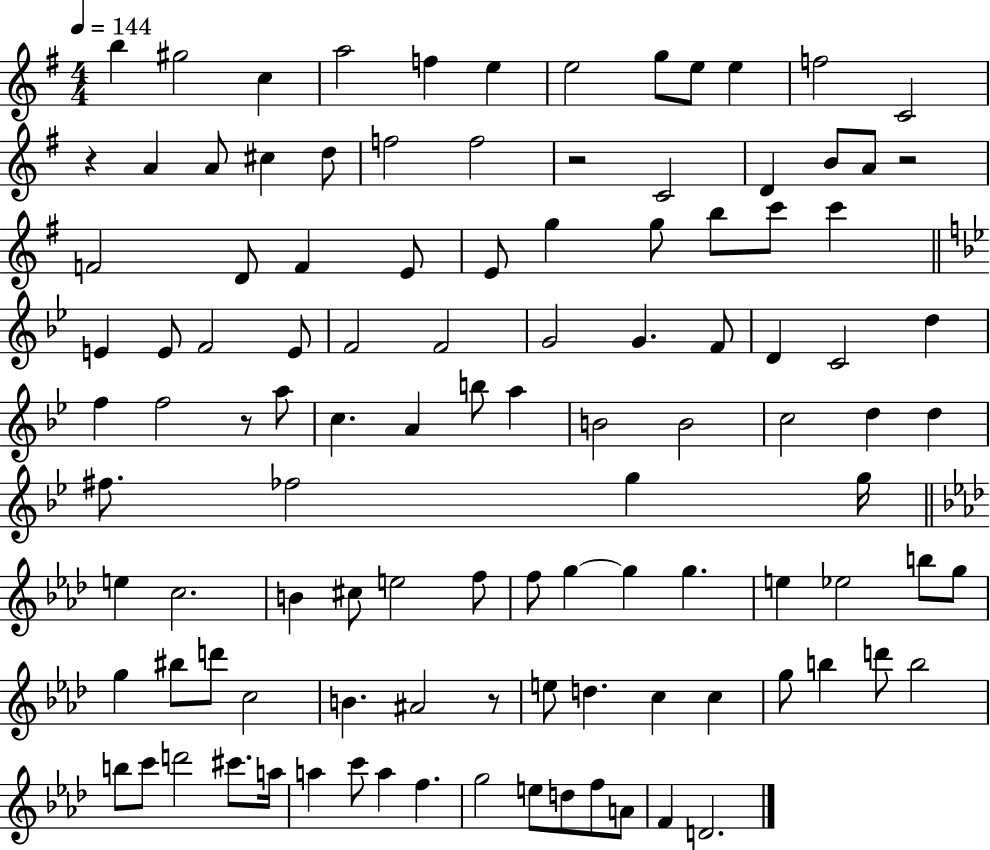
{
  \clef treble
  \numericTimeSignature
  \time 4/4
  \key g \major
  \tempo 4 = 144
  b''4 gis''2 c''4 | a''2 f''4 e''4 | e''2 g''8 e''8 e''4 | f''2 c'2 | \break r4 a'4 a'8 cis''4 d''8 | f''2 f''2 | r2 c'2 | d'4 b'8 a'8 r2 | \break f'2 d'8 f'4 e'8 | e'8 g''4 g''8 b''8 c'''8 c'''4 | \bar "||" \break \key bes \major e'4 e'8 f'2 e'8 | f'2 f'2 | g'2 g'4. f'8 | d'4 c'2 d''4 | \break f''4 f''2 r8 a''8 | c''4. a'4 b''8 a''4 | b'2 b'2 | c''2 d''4 d''4 | \break fis''8. fes''2 g''4 g''16 | \bar "||" \break \key f \minor e''4 c''2. | b'4 cis''8 e''2 f''8 | f''8 g''4~ g''4 g''4. | e''4 ees''2 b''8 g''8 | \break g''4 bis''8 d'''8 c''2 | b'4. ais'2 r8 | e''8 d''4. c''4 c''4 | g''8 b''4 d'''8 b''2 | \break b''8 c'''8 d'''2 cis'''8. a''16 | a''4 c'''8 a''4 f''4. | g''2 e''8 d''8 f''8 a'8 | f'4 d'2. | \break \bar "|."
}